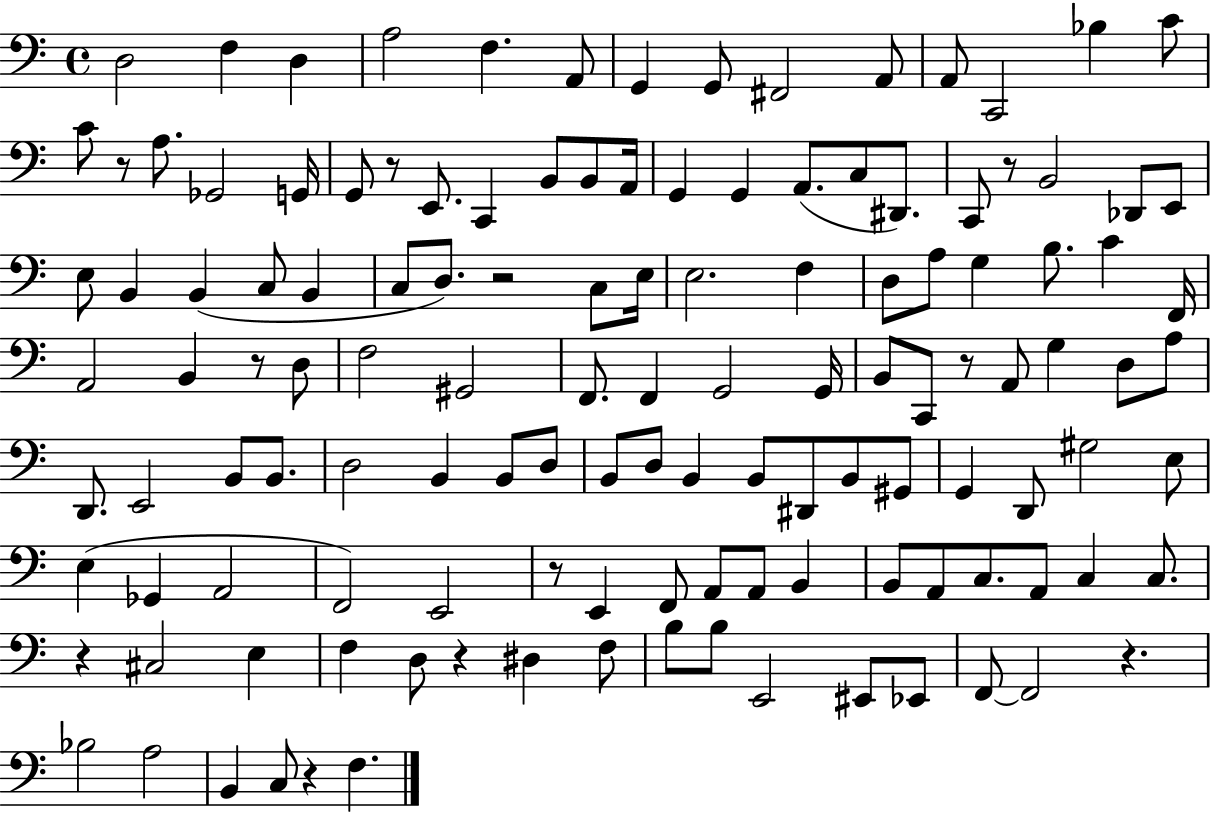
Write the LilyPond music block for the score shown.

{
  \clef bass
  \time 4/4
  \defaultTimeSignature
  \key c \major
  d2 f4 d4 | a2 f4. a,8 | g,4 g,8 fis,2 a,8 | a,8 c,2 bes4 c'8 | \break c'8 r8 a8. ges,2 g,16 | g,8 r8 e,8. c,4 b,8 b,8 a,16 | g,4 g,4 a,8.( c8 dis,8.) | c,8 r8 b,2 des,8 e,8 | \break e8 b,4 b,4( c8 b,4 | c8 d8.) r2 c8 e16 | e2. f4 | d8 a8 g4 b8. c'4 f,16 | \break a,2 b,4 r8 d8 | f2 gis,2 | f,8. f,4 g,2 g,16 | b,8 c,8 r8 a,8 g4 d8 a8 | \break d,8. e,2 b,8 b,8. | d2 b,4 b,8 d8 | b,8 d8 b,4 b,8 dis,8 b,8 gis,8 | g,4 d,8 gis2 e8 | \break e4( ges,4 a,2 | f,2) e,2 | r8 e,4 f,8 a,8 a,8 b,4 | b,8 a,8 c8. a,8 c4 c8. | \break r4 cis2 e4 | f4 d8 r4 dis4 f8 | b8 b8 e,2 eis,8 ees,8 | f,8~ f,2 r4. | \break bes2 a2 | b,4 c8 r4 f4. | \bar "|."
}